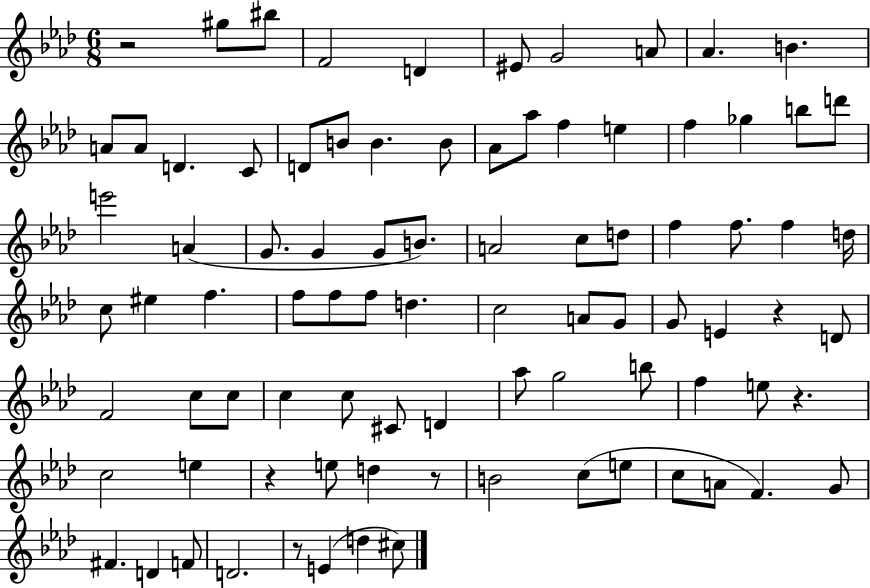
R/h G#5/e B#5/e F4/h D4/q E#4/e G4/h A4/e Ab4/q. B4/q. A4/e A4/e D4/q. C4/e D4/e B4/e B4/q. B4/e Ab4/e Ab5/e F5/q E5/q F5/q Gb5/q B5/e D6/e E6/h A4/q G4/e. G4/q G4/e B4/e. A4/h C5/e D5/e F5/q F5/e. F5/q D5/s C5/e E#5/q F5/q. F5/e F5/e F5/e D5/q. C5/h A4/e G4/e G4/e E4/q R/q D4/e F4/h C5/e C5/e C5/q C5/e C#4/e D4/q Ab5/e G5/h B5/e F5/q E5/e R/q. C5/h E5/q R/q E5/e D5/q R/e B4/h C5/e E5/e C5/e A4/e F4/q. G4/e F#4/q. D4/q F4/e D4/h. R/e E4/q D5/q C#5/e